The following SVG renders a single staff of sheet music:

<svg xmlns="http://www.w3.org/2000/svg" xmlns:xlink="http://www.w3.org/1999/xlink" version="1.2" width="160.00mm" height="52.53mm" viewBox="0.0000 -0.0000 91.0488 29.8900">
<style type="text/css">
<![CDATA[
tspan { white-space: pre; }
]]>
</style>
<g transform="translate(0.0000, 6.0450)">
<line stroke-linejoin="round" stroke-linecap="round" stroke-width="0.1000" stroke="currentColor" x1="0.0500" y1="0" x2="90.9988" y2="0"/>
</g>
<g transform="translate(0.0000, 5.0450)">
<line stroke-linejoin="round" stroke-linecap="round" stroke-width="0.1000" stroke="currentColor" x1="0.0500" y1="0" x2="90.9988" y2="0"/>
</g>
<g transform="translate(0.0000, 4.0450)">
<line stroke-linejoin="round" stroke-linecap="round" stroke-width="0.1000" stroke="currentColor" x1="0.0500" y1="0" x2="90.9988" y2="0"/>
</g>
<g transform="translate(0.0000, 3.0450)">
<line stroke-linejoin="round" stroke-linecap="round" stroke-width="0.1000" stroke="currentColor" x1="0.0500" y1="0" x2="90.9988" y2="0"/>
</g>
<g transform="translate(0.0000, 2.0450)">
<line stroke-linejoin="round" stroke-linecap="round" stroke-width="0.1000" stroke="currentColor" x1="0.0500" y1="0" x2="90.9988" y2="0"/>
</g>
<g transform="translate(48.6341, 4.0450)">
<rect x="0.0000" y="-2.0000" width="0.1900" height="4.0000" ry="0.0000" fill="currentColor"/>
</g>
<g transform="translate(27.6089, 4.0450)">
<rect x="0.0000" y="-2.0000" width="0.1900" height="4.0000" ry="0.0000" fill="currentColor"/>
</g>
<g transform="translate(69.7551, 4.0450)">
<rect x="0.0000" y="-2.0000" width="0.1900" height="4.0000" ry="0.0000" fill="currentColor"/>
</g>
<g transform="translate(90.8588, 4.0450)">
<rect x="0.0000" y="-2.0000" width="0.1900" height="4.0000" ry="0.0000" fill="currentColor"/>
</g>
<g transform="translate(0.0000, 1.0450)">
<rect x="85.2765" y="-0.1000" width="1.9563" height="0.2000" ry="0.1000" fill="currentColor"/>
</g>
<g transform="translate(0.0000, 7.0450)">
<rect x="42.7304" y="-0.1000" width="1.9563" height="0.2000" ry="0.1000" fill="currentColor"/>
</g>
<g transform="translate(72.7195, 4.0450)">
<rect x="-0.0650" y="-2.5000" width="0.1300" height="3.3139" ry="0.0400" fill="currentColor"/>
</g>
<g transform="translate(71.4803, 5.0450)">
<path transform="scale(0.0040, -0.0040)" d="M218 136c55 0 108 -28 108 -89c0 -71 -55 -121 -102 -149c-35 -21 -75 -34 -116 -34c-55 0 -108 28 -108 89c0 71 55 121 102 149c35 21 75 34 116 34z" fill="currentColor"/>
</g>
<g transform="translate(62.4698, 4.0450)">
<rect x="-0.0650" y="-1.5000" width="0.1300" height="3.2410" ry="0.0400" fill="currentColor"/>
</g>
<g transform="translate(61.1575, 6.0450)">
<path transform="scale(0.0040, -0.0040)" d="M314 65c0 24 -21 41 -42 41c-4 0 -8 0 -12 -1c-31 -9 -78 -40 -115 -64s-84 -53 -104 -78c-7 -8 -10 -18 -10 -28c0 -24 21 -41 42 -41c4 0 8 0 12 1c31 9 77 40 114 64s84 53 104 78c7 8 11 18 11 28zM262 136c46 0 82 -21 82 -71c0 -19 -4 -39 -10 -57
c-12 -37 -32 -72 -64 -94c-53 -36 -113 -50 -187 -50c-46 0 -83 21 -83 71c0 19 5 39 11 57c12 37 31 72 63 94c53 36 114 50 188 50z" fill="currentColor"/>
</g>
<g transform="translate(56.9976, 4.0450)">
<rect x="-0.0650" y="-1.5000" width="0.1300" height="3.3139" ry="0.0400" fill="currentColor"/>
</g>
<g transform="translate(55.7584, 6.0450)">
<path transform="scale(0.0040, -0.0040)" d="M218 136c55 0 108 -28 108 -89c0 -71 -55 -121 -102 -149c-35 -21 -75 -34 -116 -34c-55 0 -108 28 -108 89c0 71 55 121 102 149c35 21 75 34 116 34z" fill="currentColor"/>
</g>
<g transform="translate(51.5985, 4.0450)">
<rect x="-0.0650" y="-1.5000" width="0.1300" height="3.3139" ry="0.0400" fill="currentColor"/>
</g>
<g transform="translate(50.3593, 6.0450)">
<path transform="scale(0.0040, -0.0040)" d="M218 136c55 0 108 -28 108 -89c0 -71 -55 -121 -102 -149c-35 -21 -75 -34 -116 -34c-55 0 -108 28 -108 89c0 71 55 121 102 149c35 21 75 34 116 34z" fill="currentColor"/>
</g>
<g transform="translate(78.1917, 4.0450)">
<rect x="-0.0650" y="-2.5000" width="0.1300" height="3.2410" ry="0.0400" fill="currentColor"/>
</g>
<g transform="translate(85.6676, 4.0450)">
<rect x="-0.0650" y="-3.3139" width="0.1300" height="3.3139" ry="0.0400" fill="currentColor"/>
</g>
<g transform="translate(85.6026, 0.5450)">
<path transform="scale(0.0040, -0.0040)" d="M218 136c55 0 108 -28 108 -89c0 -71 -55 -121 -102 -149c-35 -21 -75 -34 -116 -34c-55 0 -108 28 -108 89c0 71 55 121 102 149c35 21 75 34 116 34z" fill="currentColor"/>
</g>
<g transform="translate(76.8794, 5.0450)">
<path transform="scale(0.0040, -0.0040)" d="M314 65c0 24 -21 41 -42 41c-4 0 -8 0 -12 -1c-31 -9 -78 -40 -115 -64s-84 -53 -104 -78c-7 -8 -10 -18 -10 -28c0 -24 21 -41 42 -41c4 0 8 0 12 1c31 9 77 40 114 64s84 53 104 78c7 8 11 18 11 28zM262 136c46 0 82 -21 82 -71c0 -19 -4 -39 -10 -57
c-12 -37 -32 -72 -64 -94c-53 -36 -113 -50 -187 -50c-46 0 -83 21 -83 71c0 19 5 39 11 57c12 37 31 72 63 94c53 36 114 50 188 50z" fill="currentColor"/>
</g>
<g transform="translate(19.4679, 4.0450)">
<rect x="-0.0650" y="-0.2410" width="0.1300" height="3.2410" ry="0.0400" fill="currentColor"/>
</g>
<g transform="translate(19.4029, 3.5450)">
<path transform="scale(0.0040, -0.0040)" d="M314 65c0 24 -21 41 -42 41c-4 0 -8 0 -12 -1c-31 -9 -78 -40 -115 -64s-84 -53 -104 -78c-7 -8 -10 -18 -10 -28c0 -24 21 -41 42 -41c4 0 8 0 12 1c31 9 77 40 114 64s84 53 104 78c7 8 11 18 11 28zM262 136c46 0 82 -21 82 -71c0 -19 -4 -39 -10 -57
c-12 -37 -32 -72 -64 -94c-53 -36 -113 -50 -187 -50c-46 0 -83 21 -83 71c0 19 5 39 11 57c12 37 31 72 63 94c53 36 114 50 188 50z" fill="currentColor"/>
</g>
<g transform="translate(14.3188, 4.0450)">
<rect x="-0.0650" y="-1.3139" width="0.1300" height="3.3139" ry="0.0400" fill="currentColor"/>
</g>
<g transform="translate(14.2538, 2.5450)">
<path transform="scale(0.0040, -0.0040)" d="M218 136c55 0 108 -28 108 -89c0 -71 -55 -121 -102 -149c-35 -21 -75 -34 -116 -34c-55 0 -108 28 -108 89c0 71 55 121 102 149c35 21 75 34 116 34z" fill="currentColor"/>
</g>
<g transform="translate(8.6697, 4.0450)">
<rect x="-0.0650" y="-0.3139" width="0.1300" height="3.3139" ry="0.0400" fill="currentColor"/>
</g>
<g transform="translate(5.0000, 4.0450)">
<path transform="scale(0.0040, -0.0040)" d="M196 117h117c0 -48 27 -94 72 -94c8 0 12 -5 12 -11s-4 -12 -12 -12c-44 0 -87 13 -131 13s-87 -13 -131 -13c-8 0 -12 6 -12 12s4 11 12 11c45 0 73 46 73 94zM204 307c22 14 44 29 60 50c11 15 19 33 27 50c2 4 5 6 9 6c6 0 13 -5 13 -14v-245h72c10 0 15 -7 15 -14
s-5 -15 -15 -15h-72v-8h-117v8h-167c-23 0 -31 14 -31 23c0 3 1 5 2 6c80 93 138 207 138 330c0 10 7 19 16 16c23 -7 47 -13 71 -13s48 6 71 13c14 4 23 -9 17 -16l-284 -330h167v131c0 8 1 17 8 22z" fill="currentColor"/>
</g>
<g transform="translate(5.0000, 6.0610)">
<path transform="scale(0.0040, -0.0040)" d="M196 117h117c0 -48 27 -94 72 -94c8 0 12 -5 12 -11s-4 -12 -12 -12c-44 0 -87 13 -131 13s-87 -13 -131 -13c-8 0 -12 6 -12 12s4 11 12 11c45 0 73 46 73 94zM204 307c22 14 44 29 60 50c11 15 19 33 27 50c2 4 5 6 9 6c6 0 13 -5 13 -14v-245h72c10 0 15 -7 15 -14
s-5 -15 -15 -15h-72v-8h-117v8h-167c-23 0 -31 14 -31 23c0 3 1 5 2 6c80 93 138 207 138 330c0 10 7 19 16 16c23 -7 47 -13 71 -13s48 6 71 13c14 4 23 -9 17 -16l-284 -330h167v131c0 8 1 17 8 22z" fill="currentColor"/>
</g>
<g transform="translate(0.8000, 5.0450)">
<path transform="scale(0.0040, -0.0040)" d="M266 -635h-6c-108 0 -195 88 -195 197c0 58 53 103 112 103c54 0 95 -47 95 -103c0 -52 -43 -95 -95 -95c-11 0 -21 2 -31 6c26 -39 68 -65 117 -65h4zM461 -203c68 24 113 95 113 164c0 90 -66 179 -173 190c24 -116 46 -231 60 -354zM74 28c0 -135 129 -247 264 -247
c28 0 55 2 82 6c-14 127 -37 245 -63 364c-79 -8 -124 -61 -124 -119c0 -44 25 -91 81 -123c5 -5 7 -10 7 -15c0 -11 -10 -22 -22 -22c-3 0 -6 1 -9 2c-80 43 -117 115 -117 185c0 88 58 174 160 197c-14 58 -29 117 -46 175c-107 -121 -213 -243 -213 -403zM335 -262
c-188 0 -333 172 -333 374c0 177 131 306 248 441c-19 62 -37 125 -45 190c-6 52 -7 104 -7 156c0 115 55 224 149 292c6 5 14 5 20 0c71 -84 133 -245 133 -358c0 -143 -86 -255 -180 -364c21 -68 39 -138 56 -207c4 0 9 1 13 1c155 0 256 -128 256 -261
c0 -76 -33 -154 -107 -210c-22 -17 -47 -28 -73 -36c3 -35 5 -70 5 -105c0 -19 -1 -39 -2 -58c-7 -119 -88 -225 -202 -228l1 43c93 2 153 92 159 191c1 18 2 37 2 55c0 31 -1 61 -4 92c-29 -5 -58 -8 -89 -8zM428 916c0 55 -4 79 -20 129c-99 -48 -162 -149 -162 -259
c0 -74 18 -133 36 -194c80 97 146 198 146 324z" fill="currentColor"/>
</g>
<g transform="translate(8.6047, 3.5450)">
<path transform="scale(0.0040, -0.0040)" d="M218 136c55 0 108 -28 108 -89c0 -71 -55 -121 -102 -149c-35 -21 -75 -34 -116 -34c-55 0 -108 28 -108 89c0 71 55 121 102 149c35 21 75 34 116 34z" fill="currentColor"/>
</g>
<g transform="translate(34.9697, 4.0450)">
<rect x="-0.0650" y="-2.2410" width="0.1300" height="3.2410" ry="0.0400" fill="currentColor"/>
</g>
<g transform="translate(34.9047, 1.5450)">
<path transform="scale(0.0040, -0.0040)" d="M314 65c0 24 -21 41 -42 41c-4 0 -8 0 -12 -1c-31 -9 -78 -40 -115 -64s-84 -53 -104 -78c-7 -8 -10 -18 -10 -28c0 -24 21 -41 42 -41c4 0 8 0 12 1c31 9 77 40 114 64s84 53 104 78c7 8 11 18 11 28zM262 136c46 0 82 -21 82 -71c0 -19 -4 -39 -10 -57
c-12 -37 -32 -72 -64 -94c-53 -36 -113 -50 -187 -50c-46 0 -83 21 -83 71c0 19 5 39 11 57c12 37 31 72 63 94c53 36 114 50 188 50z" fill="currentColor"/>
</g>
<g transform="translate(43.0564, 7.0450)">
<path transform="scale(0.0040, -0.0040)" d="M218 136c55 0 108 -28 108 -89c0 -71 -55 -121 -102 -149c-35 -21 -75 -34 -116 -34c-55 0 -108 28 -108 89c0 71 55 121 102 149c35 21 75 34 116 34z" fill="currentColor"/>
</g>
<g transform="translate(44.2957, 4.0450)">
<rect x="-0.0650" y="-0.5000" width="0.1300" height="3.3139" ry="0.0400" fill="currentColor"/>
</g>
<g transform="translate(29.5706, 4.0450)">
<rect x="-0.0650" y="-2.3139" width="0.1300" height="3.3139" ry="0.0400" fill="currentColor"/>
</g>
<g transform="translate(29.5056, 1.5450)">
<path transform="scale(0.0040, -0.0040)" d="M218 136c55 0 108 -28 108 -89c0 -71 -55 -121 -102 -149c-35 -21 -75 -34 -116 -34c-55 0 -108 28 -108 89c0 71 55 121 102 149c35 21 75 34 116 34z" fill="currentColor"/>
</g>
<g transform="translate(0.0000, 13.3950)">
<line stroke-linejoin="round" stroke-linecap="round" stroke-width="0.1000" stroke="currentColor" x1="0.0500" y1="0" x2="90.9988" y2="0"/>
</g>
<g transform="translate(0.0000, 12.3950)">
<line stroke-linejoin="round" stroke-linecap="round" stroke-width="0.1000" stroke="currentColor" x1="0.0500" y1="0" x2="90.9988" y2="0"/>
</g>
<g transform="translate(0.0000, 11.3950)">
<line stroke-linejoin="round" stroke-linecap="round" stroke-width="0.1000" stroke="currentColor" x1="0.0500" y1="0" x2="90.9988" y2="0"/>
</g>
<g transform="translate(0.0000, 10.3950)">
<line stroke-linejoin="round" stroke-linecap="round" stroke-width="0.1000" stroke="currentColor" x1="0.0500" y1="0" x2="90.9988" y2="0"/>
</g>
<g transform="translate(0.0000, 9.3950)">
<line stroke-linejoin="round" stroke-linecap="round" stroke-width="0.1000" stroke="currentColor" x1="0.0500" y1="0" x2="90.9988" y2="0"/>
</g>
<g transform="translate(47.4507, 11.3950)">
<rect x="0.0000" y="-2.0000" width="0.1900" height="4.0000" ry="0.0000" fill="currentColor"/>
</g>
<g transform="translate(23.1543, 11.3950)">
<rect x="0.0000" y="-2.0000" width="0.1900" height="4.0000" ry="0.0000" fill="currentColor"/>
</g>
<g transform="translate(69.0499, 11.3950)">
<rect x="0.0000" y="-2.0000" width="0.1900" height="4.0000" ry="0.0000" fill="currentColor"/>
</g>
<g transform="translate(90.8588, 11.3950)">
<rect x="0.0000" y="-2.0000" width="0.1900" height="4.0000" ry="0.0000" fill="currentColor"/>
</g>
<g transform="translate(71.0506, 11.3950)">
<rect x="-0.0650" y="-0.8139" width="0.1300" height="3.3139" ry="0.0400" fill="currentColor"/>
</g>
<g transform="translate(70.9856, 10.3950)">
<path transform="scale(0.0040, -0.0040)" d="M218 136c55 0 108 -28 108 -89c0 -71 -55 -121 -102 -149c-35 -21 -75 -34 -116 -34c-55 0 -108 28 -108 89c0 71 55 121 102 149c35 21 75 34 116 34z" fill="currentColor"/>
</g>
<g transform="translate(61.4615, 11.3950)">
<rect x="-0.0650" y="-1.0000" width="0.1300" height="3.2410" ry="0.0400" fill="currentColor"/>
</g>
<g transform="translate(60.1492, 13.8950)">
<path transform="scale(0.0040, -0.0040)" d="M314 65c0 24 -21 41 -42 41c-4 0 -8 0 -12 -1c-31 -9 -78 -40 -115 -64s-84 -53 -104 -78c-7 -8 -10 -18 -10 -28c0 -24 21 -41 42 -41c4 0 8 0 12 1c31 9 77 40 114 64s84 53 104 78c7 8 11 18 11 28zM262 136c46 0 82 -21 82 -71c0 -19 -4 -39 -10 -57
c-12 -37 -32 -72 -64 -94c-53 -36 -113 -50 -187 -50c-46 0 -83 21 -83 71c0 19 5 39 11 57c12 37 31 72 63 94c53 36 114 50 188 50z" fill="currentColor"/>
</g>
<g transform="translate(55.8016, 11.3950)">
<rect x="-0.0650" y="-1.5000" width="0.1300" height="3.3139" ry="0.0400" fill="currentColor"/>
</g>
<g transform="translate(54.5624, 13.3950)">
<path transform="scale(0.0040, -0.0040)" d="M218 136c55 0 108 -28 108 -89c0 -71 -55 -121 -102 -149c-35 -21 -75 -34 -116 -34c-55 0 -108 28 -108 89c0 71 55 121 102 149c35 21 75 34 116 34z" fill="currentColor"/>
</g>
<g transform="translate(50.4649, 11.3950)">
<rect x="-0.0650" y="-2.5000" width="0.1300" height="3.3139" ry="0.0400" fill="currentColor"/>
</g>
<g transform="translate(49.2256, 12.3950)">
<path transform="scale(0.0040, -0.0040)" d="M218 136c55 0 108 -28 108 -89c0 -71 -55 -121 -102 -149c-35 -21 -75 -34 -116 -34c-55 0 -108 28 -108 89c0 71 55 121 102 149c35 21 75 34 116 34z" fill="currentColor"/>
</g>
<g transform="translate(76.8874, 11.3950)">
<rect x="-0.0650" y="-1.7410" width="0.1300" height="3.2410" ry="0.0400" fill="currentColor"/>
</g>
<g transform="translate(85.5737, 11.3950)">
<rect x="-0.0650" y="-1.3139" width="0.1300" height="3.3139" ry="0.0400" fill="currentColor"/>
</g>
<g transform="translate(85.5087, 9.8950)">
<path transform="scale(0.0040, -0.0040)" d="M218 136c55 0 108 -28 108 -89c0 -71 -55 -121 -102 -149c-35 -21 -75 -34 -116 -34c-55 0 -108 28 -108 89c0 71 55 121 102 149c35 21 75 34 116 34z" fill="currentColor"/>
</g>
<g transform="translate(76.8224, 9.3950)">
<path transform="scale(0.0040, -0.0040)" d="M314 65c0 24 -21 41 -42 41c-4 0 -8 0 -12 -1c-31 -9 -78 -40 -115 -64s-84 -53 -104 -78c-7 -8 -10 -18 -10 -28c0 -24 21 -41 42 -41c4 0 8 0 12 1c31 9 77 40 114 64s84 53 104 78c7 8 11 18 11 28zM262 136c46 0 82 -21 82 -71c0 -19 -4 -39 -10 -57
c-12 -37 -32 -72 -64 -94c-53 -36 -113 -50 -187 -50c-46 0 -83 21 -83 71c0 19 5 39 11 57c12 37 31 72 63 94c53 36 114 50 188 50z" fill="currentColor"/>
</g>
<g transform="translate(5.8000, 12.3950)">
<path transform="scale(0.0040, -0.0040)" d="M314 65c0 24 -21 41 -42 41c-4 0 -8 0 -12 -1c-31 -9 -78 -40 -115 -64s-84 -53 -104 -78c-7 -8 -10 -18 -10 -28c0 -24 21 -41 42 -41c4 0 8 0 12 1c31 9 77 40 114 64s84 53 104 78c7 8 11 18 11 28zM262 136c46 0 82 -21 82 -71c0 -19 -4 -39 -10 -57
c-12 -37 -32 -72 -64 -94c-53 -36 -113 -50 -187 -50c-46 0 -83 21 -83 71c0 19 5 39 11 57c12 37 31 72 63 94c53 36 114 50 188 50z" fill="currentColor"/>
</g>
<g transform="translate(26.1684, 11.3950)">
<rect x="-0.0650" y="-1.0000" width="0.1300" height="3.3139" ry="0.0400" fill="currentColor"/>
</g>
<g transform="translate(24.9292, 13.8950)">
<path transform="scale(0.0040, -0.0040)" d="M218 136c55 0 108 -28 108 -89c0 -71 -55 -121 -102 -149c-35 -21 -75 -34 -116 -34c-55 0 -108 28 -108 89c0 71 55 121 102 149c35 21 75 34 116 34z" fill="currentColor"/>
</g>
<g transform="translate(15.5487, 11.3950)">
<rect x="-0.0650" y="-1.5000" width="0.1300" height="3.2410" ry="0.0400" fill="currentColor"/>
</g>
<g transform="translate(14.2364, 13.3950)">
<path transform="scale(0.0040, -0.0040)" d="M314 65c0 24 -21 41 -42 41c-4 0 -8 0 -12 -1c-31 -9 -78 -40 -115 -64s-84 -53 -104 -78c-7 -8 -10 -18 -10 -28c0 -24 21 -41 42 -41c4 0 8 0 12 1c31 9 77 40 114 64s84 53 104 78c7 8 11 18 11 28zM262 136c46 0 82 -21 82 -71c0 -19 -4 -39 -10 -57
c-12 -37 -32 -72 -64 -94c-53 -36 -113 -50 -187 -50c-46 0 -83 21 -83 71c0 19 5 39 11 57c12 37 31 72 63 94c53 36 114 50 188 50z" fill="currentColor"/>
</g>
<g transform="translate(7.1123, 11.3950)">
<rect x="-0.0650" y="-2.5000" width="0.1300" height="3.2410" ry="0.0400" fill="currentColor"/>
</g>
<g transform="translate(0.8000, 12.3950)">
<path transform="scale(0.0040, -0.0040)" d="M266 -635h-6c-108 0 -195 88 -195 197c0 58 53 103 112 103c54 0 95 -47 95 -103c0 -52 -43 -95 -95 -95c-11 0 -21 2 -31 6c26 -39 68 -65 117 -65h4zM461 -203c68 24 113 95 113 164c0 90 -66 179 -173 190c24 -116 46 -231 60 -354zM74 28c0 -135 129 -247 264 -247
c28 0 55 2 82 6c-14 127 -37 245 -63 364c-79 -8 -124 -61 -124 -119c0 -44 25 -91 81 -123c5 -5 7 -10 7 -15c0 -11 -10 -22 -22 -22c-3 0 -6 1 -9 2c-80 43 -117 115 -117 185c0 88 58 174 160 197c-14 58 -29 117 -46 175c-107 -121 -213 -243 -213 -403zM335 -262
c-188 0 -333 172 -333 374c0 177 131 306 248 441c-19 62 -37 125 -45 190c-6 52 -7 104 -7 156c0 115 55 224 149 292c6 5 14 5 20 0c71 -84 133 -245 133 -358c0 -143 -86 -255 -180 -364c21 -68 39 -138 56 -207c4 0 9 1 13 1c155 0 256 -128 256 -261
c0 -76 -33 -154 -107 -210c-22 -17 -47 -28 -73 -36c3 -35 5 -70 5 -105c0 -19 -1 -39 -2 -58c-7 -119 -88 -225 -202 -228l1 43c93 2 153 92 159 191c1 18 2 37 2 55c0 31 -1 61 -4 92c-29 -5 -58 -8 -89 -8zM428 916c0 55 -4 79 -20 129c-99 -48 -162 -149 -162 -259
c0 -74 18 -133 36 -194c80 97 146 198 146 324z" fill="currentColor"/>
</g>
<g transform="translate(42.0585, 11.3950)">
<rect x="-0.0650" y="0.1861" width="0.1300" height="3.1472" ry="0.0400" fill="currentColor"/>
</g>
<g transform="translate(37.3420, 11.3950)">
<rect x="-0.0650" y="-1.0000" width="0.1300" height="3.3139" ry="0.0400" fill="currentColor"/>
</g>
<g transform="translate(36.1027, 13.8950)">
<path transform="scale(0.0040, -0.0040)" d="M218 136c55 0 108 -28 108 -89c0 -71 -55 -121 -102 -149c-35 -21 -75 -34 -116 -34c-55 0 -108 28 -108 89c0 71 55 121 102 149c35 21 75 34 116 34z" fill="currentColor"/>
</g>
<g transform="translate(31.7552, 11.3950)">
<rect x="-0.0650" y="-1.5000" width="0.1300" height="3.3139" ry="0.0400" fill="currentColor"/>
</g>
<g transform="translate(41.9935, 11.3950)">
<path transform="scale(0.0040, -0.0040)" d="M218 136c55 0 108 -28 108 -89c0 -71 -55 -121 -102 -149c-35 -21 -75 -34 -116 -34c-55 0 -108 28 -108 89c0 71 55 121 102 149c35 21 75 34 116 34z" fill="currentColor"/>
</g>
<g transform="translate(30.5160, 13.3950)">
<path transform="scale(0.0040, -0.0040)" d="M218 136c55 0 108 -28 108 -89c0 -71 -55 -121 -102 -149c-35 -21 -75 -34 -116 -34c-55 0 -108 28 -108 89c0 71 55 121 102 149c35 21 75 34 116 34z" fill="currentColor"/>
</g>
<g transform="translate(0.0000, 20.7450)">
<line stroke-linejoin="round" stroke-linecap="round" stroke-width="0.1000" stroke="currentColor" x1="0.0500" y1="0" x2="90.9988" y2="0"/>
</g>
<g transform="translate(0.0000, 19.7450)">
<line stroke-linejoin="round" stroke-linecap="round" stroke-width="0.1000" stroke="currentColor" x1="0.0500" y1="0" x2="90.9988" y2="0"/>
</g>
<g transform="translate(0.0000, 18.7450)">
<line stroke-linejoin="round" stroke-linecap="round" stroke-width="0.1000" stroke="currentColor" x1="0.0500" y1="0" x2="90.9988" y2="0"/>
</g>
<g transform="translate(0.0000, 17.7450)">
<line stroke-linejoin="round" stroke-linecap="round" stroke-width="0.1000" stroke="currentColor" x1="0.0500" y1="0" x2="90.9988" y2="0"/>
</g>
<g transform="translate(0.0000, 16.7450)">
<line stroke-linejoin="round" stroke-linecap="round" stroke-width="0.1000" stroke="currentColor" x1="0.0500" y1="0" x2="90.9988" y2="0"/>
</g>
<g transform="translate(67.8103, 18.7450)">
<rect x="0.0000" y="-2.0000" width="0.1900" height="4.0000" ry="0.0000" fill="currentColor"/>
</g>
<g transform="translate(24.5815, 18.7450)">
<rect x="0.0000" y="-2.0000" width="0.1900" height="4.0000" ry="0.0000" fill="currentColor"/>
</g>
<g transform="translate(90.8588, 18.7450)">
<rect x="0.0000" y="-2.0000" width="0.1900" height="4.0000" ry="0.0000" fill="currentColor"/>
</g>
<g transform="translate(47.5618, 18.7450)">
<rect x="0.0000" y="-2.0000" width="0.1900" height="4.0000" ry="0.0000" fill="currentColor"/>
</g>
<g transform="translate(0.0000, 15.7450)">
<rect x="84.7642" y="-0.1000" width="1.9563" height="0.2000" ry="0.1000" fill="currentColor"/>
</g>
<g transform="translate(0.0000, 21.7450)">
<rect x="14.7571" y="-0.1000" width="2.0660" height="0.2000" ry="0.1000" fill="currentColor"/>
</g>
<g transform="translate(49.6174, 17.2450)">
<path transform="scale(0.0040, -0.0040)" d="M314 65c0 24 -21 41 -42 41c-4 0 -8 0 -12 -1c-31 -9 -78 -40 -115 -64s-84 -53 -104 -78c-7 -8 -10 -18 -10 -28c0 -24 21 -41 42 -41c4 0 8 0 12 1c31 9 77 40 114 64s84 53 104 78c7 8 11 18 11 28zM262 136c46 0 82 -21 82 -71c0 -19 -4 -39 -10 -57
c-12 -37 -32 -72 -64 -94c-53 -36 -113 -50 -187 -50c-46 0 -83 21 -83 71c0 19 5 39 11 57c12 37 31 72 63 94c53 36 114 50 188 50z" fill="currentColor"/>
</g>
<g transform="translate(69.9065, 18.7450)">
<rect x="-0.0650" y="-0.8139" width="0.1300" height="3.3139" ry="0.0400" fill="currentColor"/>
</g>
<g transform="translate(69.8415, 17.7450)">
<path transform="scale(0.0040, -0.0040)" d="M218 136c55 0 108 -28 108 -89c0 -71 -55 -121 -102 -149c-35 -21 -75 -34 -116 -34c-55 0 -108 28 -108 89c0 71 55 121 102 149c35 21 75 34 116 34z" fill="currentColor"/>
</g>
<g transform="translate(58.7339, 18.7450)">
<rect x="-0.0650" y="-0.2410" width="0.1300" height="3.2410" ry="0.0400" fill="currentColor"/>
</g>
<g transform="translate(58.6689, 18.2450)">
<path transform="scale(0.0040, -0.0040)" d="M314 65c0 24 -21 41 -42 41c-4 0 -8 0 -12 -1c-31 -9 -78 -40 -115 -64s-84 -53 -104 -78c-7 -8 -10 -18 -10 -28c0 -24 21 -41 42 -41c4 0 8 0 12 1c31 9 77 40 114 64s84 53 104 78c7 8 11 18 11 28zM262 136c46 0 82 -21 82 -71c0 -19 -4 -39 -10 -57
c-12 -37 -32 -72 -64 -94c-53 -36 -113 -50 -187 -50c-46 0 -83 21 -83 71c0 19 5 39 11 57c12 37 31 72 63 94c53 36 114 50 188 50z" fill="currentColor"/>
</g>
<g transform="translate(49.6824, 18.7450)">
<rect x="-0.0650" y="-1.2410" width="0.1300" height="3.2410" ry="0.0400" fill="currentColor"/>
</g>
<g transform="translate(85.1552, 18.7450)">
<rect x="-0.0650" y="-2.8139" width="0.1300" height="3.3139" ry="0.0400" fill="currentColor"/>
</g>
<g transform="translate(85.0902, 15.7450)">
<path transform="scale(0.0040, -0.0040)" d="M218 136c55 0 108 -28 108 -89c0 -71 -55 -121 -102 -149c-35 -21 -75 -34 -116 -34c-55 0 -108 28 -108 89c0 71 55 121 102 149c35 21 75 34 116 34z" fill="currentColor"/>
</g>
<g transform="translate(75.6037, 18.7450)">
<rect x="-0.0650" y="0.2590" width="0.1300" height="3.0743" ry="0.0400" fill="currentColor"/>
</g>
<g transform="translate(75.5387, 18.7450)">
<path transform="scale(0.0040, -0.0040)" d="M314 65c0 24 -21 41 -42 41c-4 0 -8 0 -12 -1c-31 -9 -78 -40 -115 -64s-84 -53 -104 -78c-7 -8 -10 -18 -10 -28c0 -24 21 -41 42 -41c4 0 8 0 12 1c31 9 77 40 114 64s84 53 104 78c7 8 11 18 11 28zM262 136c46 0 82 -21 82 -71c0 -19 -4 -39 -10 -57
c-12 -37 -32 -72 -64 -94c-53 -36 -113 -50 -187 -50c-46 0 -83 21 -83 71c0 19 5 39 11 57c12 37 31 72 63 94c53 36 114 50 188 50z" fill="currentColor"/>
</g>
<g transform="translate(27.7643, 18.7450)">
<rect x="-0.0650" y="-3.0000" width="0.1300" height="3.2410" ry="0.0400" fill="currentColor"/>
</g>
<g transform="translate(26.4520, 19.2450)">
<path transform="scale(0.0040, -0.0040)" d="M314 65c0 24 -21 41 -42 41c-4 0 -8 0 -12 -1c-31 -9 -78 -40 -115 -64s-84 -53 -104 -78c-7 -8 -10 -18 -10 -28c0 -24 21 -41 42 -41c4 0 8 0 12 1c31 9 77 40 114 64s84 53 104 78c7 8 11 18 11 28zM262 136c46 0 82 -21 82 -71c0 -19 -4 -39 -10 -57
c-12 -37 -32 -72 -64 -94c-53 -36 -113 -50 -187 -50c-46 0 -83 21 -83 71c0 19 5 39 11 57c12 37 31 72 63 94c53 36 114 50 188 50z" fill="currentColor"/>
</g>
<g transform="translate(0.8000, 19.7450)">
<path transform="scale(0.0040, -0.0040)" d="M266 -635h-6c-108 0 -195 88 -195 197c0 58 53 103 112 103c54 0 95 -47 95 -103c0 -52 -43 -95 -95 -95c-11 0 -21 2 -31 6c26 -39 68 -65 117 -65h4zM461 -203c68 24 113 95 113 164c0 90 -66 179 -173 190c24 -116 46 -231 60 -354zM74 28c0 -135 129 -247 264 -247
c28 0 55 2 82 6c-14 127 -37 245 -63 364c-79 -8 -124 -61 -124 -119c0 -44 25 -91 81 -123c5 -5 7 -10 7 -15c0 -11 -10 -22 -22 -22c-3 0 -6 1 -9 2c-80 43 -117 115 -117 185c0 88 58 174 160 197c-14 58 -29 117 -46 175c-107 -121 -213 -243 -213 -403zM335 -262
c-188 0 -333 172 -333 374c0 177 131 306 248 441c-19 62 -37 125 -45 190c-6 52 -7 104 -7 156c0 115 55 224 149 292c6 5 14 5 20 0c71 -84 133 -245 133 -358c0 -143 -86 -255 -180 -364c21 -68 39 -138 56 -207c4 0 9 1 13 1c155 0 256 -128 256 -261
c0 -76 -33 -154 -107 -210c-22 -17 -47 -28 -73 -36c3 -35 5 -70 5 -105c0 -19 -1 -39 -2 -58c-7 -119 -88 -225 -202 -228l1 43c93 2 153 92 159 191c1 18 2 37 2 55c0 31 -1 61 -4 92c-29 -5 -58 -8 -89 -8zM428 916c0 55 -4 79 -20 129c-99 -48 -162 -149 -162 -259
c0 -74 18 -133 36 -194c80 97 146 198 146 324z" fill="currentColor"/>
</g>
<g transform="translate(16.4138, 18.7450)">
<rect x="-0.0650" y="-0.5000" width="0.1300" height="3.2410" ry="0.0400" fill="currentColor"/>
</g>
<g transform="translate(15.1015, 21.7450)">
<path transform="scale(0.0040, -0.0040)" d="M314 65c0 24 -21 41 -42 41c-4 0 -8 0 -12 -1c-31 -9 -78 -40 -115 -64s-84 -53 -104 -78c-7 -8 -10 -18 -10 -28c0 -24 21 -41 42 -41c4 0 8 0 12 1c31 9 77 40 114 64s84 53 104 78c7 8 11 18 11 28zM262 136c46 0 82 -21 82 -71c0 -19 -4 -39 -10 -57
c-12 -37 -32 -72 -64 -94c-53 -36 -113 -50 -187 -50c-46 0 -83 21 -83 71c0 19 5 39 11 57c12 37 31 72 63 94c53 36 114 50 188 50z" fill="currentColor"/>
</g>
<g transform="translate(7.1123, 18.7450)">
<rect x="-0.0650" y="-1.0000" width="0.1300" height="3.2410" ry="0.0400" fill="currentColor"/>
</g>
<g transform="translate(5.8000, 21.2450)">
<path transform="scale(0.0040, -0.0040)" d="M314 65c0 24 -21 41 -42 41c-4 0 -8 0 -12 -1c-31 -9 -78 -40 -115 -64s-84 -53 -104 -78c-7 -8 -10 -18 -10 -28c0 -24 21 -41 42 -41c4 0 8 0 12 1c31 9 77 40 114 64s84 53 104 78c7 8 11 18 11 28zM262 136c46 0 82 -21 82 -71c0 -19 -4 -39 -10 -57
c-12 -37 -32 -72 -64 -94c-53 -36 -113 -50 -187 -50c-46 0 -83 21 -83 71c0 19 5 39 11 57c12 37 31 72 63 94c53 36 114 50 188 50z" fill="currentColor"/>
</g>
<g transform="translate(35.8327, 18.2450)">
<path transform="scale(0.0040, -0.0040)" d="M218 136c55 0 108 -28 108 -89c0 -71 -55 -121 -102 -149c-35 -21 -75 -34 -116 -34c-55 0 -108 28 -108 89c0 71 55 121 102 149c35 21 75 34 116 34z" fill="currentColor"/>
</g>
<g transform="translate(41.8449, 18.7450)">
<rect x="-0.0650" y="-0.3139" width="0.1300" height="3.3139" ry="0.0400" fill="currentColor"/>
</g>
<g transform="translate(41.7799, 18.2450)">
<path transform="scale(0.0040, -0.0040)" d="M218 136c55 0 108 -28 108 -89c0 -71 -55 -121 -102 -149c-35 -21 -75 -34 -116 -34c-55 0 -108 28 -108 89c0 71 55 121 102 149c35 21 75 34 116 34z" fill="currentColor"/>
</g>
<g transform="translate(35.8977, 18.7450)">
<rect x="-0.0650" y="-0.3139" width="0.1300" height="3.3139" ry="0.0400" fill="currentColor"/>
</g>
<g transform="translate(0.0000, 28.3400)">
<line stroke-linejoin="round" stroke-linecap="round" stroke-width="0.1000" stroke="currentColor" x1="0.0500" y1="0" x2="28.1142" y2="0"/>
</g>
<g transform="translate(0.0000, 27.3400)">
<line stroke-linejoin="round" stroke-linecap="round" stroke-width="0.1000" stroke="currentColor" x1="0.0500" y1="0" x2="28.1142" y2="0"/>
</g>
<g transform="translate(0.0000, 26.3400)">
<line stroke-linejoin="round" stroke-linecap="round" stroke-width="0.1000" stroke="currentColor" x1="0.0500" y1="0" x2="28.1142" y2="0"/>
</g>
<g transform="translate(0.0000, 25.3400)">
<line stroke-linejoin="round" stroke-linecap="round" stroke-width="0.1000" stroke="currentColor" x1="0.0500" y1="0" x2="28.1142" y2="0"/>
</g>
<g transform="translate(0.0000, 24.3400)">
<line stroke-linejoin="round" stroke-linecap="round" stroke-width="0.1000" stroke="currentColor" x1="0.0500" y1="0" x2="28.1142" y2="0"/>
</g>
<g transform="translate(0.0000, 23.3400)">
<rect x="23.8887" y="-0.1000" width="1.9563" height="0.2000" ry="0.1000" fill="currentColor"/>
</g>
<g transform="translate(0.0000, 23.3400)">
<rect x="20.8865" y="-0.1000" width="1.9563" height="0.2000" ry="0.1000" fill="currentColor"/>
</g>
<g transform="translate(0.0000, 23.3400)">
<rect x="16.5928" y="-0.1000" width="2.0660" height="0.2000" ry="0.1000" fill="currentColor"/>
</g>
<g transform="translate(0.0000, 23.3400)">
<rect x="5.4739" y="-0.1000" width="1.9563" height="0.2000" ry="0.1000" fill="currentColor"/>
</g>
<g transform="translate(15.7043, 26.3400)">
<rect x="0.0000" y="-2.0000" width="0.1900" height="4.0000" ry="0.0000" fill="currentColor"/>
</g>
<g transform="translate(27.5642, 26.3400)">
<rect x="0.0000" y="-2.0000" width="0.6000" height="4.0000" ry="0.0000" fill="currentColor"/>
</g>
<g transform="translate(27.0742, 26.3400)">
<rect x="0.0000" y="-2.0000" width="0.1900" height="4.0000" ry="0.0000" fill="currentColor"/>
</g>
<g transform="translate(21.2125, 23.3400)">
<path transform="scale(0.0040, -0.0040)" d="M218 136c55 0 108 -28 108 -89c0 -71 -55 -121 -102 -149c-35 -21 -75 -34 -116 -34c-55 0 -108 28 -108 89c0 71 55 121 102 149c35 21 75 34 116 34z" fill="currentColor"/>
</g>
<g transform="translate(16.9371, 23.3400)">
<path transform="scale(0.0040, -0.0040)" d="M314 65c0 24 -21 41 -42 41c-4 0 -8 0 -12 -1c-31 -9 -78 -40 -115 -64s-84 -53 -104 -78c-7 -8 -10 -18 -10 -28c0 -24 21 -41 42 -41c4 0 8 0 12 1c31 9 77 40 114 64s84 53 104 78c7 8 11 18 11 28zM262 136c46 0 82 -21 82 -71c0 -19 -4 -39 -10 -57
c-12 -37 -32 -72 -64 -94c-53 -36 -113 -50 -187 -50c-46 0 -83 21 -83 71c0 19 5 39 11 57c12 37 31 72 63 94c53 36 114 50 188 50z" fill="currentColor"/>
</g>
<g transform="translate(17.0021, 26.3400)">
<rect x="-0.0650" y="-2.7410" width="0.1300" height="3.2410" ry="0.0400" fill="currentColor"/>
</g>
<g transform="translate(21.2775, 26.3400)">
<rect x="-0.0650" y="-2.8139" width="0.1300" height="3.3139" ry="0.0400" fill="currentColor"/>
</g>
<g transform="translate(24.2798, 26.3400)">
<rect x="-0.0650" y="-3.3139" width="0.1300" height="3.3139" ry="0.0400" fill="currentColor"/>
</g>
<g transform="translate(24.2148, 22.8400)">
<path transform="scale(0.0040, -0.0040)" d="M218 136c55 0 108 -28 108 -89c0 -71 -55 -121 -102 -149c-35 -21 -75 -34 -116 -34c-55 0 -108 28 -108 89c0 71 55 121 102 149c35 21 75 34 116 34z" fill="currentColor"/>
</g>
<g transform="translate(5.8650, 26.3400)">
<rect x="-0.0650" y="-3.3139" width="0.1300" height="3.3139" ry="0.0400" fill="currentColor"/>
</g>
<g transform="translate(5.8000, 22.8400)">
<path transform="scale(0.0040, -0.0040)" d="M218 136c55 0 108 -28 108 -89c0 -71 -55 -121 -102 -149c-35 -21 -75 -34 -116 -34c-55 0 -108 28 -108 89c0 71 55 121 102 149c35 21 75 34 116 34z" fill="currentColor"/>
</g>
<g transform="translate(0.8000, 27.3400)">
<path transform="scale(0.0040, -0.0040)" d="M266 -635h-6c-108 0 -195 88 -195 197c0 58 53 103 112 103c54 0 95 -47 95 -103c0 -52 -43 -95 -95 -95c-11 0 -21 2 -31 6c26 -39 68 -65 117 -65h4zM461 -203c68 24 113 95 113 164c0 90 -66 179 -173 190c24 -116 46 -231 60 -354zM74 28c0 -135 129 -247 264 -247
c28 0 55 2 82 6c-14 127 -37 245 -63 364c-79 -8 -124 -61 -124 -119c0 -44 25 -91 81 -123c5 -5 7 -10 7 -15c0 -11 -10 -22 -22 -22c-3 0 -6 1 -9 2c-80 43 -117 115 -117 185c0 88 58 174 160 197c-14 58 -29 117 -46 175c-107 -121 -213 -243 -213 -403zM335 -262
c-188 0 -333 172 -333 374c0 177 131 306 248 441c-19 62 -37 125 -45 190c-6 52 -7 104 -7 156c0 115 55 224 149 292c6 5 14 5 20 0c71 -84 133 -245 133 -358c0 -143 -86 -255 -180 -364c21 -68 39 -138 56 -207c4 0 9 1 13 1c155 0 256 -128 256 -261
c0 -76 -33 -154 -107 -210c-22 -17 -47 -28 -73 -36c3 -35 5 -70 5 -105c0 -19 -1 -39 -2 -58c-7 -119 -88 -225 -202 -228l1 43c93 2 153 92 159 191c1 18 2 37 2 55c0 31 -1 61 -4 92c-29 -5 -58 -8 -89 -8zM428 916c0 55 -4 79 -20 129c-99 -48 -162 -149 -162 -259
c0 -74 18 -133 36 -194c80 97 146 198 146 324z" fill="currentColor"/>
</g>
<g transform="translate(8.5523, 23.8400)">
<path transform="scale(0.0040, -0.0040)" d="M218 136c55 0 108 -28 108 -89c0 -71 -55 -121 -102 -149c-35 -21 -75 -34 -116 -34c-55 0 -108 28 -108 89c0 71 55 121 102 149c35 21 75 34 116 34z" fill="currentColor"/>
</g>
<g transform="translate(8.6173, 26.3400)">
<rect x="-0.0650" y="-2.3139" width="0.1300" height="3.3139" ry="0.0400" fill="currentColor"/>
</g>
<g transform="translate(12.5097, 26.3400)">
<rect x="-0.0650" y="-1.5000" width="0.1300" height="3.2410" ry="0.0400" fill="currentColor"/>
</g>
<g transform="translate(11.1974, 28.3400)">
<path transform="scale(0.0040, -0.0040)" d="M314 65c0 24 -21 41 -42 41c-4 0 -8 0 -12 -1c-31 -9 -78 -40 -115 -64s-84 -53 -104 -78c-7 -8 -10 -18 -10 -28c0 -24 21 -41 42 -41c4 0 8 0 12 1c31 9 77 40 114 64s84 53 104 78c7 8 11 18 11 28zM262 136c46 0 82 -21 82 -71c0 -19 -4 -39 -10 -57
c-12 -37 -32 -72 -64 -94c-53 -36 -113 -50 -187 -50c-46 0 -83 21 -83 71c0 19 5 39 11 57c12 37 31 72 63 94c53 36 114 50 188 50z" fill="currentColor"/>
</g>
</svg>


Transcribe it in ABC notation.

X:1
T:
M:4/4
L:1/8
K:C
c2 e2 c4 | g2 g4 C2 | E2 E2 E4 | G2 G4 b2 |
G4 E4 | D2 E2 D2 B2 | G2 E2 D4 | d2 f4 e2 |
D4 C4 | A4 c2 c2 | e4 c4 | d2 B4 a2 |
b2 g2 E4 | a4 a2 b2 |]